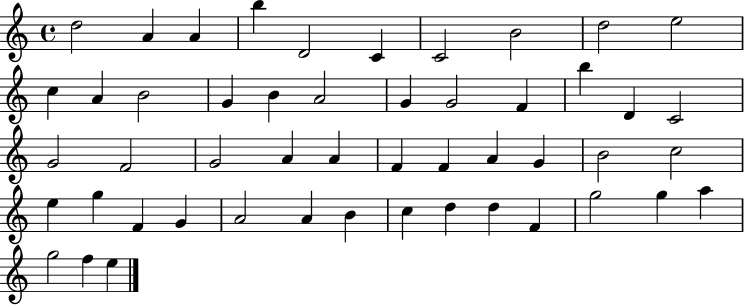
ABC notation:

X:1
T:
M:C
L:1/8
K:C
d4 A2 A2 | b2 D4 C2 | C4 B4 | d4 e4 |
c2 A2 B4 | G2 B2 A4 | G2 G4 F2 | b2 D2 C4 |
G4 F4 | G4 A2 A2 | F2 F2 A2 G2 | B4 c4 |
e2 g2 F2 G2 | A4 A2 B2 | c2 d2 d2 F2 | g4 g2 a2 |
g4 f2 e2 |]